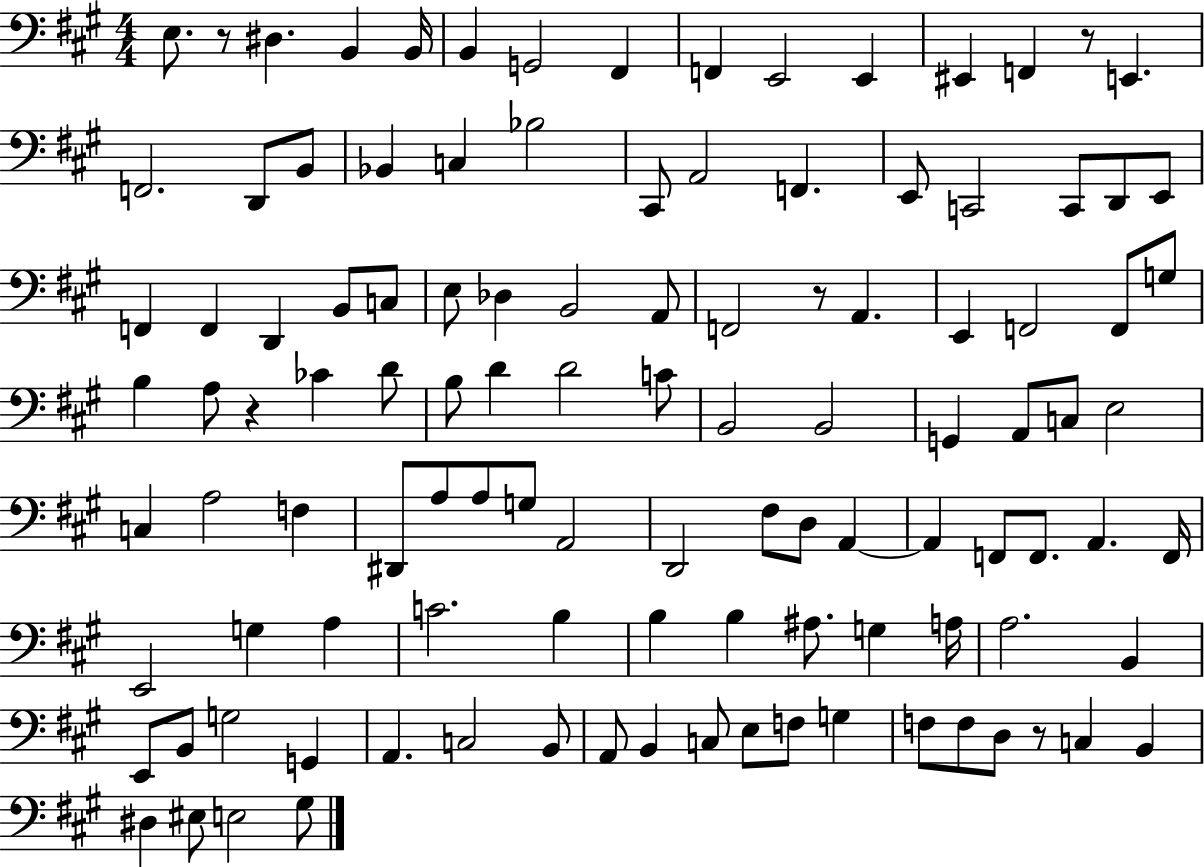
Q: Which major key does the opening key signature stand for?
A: A major